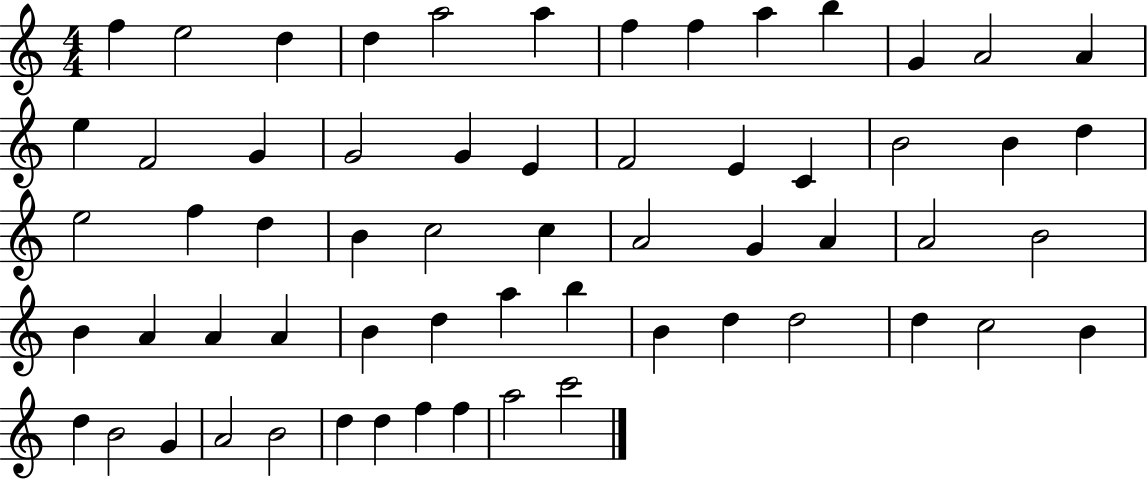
F5/q E5/h D5/q D5/q A5/h A5/q F5/q F5/q A5/q B5/q G4/q A4/h A4/q E5/q F4/h G4/q G4/h G4/q E4/q F4/h E4/q C4/q B4/h B4/q D5/q E5/h F5/q D5/q B4/q C5/h C5/q A4/h G4/q A4/q A4/h B4/h B4/q A4/q A4/q A4/q B4/q D5/q A5/q B5/q B4/q D5/q D5/h D5/q C5/h B4/q D5/q B4/h G4/q A4/h B4/h D5/q D5/q F5/q F5/q A5/h C6/h